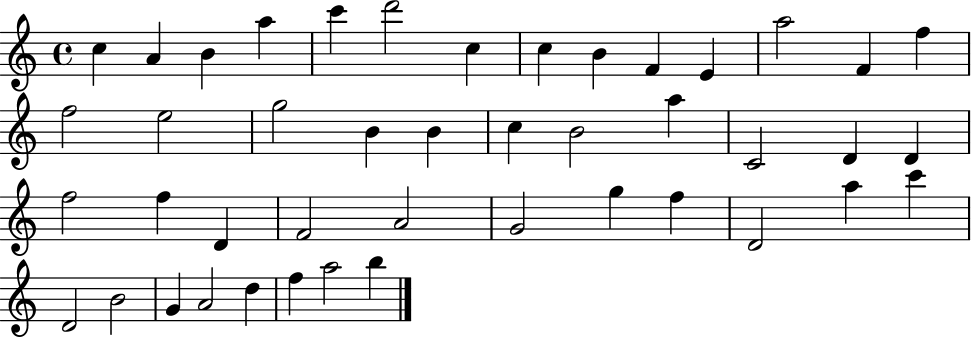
X:1
T:
M:C
L:1/8
K:C
c2 A2 B2 a2 | c'2 d'4 c2 | c2 B2 F2 E2 | a4 F2 f2 |
f4 e4 | g4 B2 B2 | c2 B4 a2 | C4 D2 D2 |
f4 f2 D2 | F4 A4 | G4 g2 f2 | D4 a2 c'2 |
D4 B4 | G2 A4 d2 | f2 a4 b2 |]